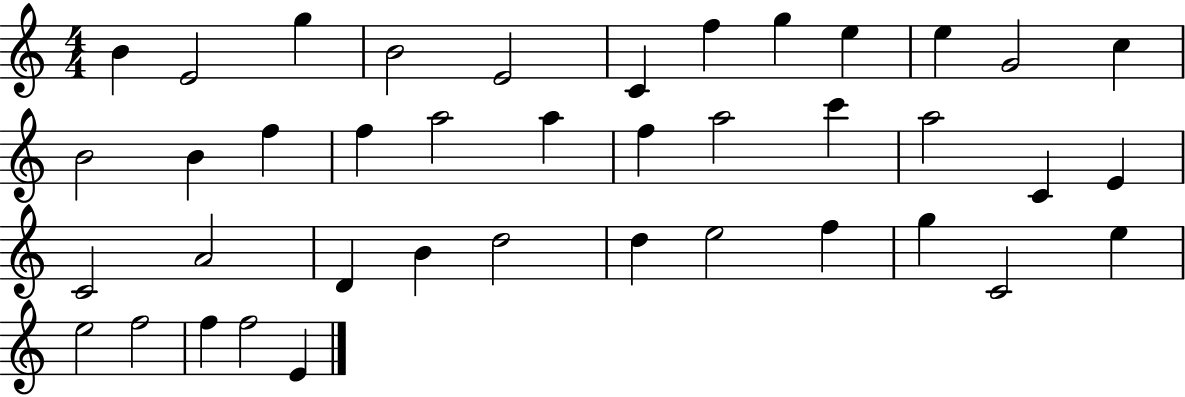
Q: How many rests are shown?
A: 0